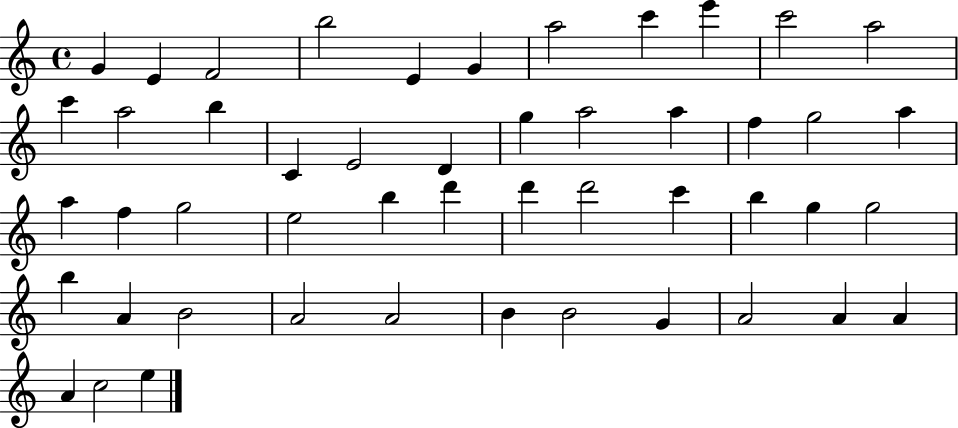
{
  \clef treble
  \time 4/4
  \defaultTimeSignature
  \key c \major
  g'4 e'4 f'2 | b''2 e'4 g'4 | a''2 c'''4 e'''4 | c'''2 a''2 | \break c'''4 a''2 b''4 | c'4 e'2 d'4 | g''4 a''2 a''4 | f''4 g''2 a''4 | \break a''4 f''4 g''2 | e''2 b''4 d'''4 | d'''4 d'''2 c'''4 | b''4 g''4 g''2 | \break b''4 a'4 b'2 | a'2 a'2 | b'4 b'2 g'4 | a'2 a'4 a'4 | \break a'4 c''2 e''4 | \bar "|."
}